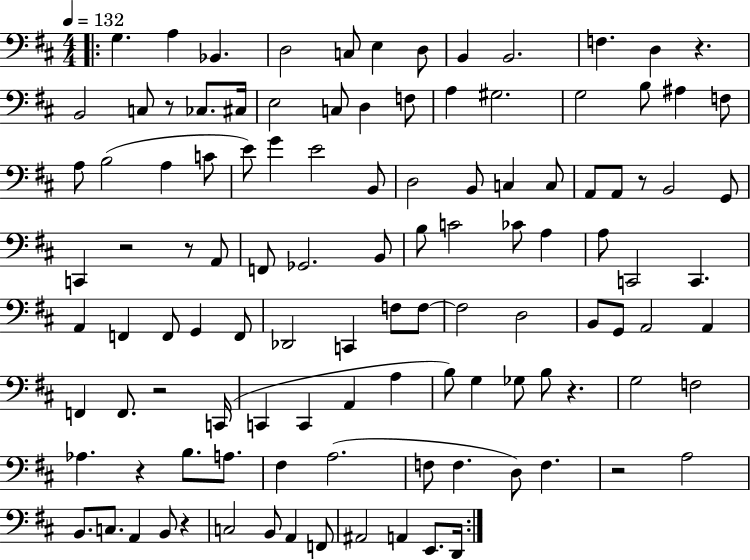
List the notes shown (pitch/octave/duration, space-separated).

G3/q. A3/q Bb2/q. D3/h C3/e E3/q D3/e B2/q B2/h. F3/q. D3/q R/q. B2/h C3/e R/e Cb3/e. C#3/s E3/h C3/e D3/q F3/e A3/q G#3/h. G3/h B3/e A#3/q F3/e A3/e B3/h A3/q C4/e E4/e G4/q E4/h B2/e D3/h B2/e C3/q C3/e A2/e A2/e R/e B2/h G2/e C2/q R/h R/e A2/e F2/e Gb2/h. B2/e B3/e C4/h Cb4/e A3/q A3/e C2/h C2/q. A2/q F2/q F2/e G2/q F2/e Db2/h C2/q F3/e F3/e F3/h D3/h B2/e G2/e A2/h A2/q F2/q F2/e. R/h C2/s C2/q C2/q A2/q A3/q B3/e G3/q Gb3/e B3/e R/q. G3/h F3/h Ab3/q. R/q B3/e. A3/e. F#3/q A3/h. F3/e F3/q. D3/e F3/q. R/h A3/h B2/e. C3/e. A2/q B2/e R/q C3/h B2/e A2/q F2/e A#2/h A2/q E2/e. D2/s